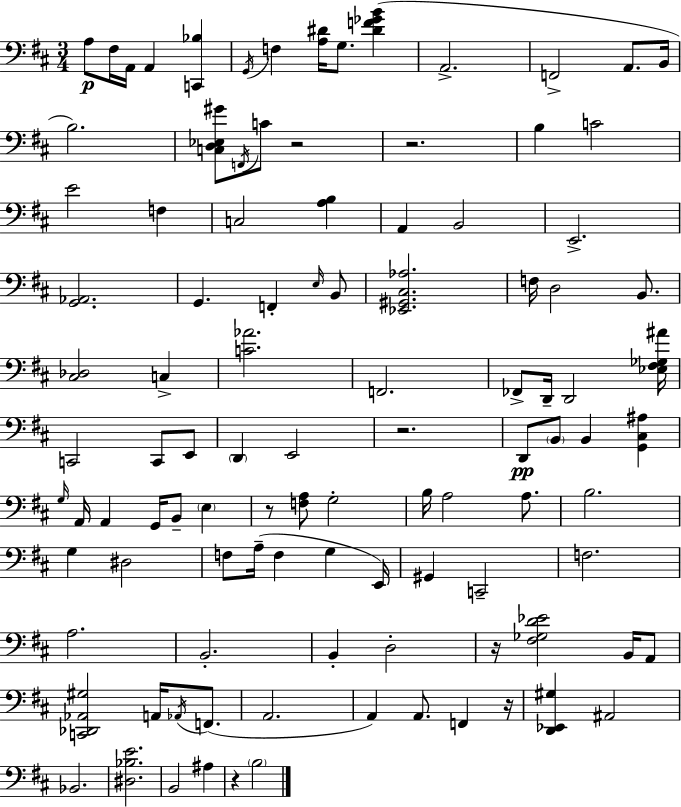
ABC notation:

X:1
T:
M:3/4
L:1/8
K:D clef=bass
!p!A, F,/2 A,,/2 A,,2 [=C,,_B,]2 | {/G,,/2} =F,2 [A,^D]/2 G,3/2 ([^D=F_GB]2 | !accent!A,,6 | !accent!=F,,4 A,,3/2 B,,/2 |
B,6) | [=C,D,_E,^G] {/=F,,/2} =C z4 | z6 | B,2 =C4 |
E4 =F,2 | =C,4 [A,B,]2 | A,,2 B,,4 | !accent!E,,6 |
[G,,_A,,]6 | G,,3 .=F,,2 {E,/2} B,, | [_E,,^G,,C,_A,]6 | =F,/2 D,4 B,,3/2 |
[C,_D,]4 !accent!=C,2 | [=C_A]6 | =F,,6 | !accent!_F,, !tenuto!D,,/2 D,,4 [_E,^F,_G,^A]/2 |
=C,,4 =C,, E,, | D,,2 E,,4 | z6 | !pp!D,, B,, B,,2 [G,,C,^A,]2 |
{G,/2} A,,/2 A,,2 G,,/2 !tenuto!B,, E,2 | z [=F,A,] .G,4 | B,/2 A,4 A,3/2 | B,6 |
G,2 ^D,4 | =F, (!tenuto!A,/2 =F,2 G,2 E,,/2) | ^G,,2 !tenuto!=C,,4 | =F,6 |
A,6 | .B,,6 | .B,,2 .D,4 | z/2 [F,_G,D_E]4 B,,/2 A,, |
[=C,,_D,,_A,,^G,]4 =A,,/2 {/_A,,/2} (=F,,3/2 | A,,6 | A,,2) A,,3/2 =F,,2 z/2 | [D,,_E,,^G,]2 ^A,,4 |
_B,,6 | [^D,_B,E]6 | B,,4 ^A,2 | z2 B,4 |]